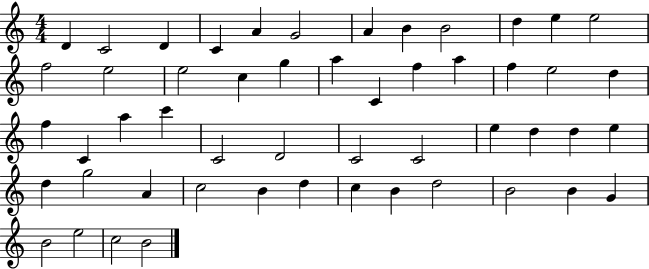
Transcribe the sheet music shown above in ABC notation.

X:1
T:
M:4/4
L:1/8
K:C
D2 C4 D2 | C2 A2 G4 | A2 B2 B4 | d2 e2 e4 |
f4 e4 | e4 c2 g2 | a2 C2 f2 a2 | f2 e4 d2 |
f2 C2 a2 c'2 | C4 D4 | C4 C4 | e2 d2 d2 e2 |
d2 g4 A2 | c4 B2 d2 | c2 B2 d4 | B4 B2 G2 |
B4 e4 | c4 B4 |]